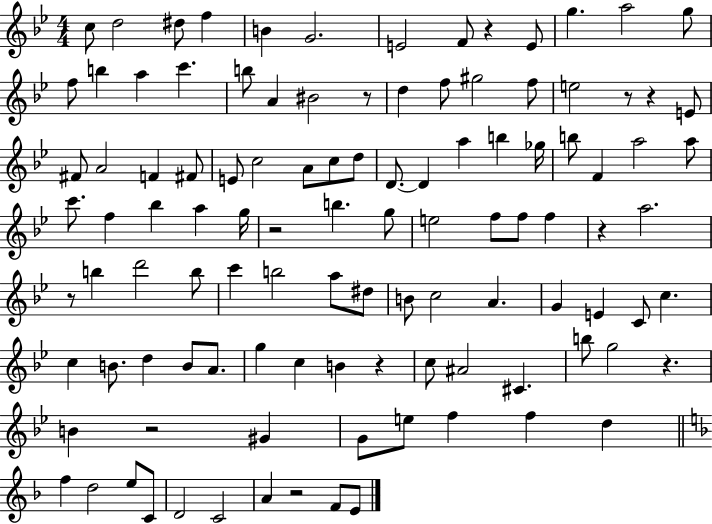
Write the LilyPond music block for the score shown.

{
  \clef treble
  \numericTimeSignature
  \time 4/4
  \key bes \major
  c''8 d''2 dis''8 f''4 | b'4 g'2. | e'2 f'8 r4 e'8 | g''4. a''2 g''8 | \break f''8 b''4 a''4 c'''4. | b''8 a'4 bis'2 r8 | d''4 f''8 gis''2 f''8 | e''2 r8 r4 e'8 | \break fis'8 a'2 f'4 fis'8 | e'8 c''2 a'8 c''8 d''8 | d'8.~ d'4 a''4 b''4 ges''16 | b''8 f'4 a''2 a''8 | \break c'''8. f''4 bes''4 a''4 g''16 | r2 b''4. g''8 | e''2 f''8 f''8 f''4 | r4 a''2. | \break r8 b''4 d'''2 b''8 | c'''4 b''2 a''8 dis''8 | b'8 c''2 a'4. | g'4 e'4 c'8 c''4. | \break c''4 b'8. d''4 b'8 a'8. | g''4 c''4 b'4 r4 | c''8 ais'2 cis'4. | b''8 g''2 r4. | \break b'4 r2 gis'4 | g'8 e''8 f''4 f''4 d''4 | \bar "||" \break \key f \major f''4 d''2 e''8 c'8 | d'2 c'2 | a'4 r2 f'8 e'8 | \bar "|."
}